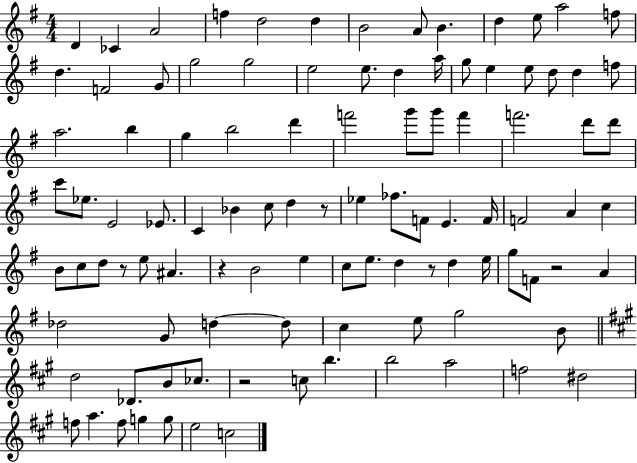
{
  \clef treble
  \numericTimeSignature
  \time 4/4
  \key g \major
  d'4 ces'4 a'2 | f''4 d''2 d''4 | b'2 a'8 b'4. | d''4 e''8 a''2 f''8 | \break d''4. f'2 g'8 | g''2 g''2 | e''2 e''8. d''4 a''16 | g''8 e''4 e''8 d''8 d''4 f''8 | \break a''2. b''4 | g''4 b''2 d'''4 | f'''2 g'''8 g'''8 f'''4 | f'''2. d'''8 d'''8 | \break c'''8 ees''8. e'2 ees'8. | c'4 bes'4 c''8 d''4 r8 | ees''4 fes''8. f'8 e'4. f'16 | f'2 a'4 c''4 | \break b'8 c''8 d''8 r8 e''8 ais'4. | r4 b'2 e''4 | c''8 e''8. d''4 r8 d''4 e''16 | g''8 f'8 r2 a'4 | \break des''2 g'8 d''4~ d''8 | c''4 e''8 g''2 b'8 | \bar "||" \break \key a \major d''2 des'8. b'8 ces''8. | r2 c''8 b''4. | b''2 a''2 | f''2 dis''2 | \break f''8 a''4. f''8 g''4 g''8 | e''2 c''2 | \bar "|."
}